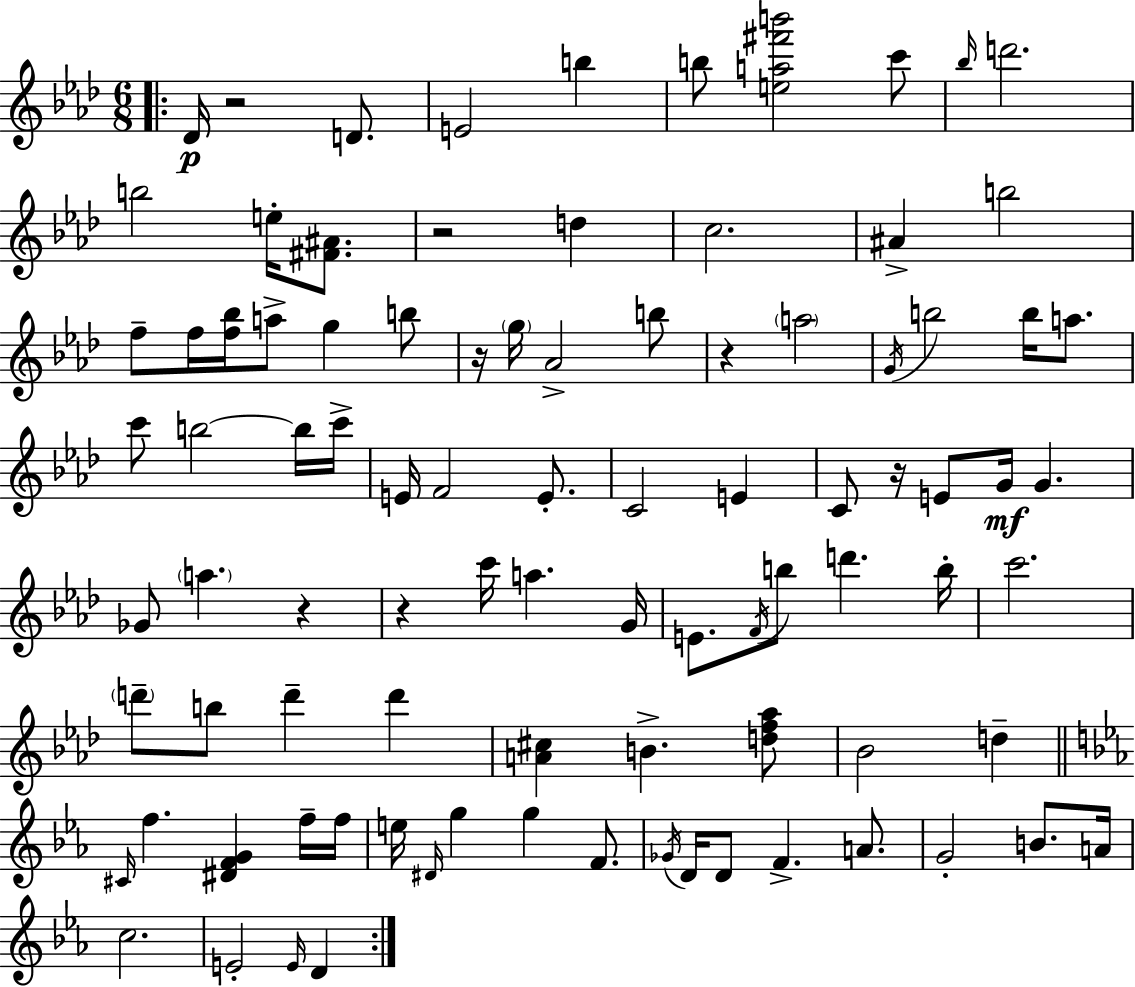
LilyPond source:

{
  \clef treble
  \numericTimeSignature
  \time 6/8
  \key aes \major
  \repeat volta 2 { \bar ".|:" des'16\p r2 d'8. | e'2 b''4 | b''8 <e'' a'' fis''' b'''>2 c'''8 | \grace { bes''16 } d'''2. | \break b''2 e''16-. <fis' ais'>8. | r2 d''4 | c''2. | ais'4-> b''2 | \break f''8-- f''16 <f'' bes''>16 a''8-> g''4 b''8 | r16 \parenthesize g''16 aes'2-> b''8 | r4 \parenthesize a''2 | \acciaccatura { g'16 } b''2 b''16 a''8. | \break c'''8 b''2~ b''16 c'''16-> | e'16 f'2 e'8.-. | c'2 e'4 | c'8 r16 e'8 g'16\mf g'4. | \break ges'8 \parenthesize a''4. r4 | r4 c'''16 a''4. g'16 | e'8. \acciaccatura { f'16 } b''8 d'''4. b''16-. | c'''2. | \break \parenthesize d'''8-- b''8 d'''4-- d'''4 | <a' cis''>4 b'4.-> <d'' f'' aes''>8 | bes'2 d''4-- | \bar "||" \break \key ees \major \grace { cis'16 } f''4. <dis' f' g'>4 f''16-- f''16 | e''16 \grace { dis'16 } g''4 g''4 f'8. | \acciaccatura { ges'16 } d'16 d'8 f'4.-> a'8. | g'2-. b'8. a'16 | \break c''2. | e'2-. \grace { e'16 } d'4 | }
}